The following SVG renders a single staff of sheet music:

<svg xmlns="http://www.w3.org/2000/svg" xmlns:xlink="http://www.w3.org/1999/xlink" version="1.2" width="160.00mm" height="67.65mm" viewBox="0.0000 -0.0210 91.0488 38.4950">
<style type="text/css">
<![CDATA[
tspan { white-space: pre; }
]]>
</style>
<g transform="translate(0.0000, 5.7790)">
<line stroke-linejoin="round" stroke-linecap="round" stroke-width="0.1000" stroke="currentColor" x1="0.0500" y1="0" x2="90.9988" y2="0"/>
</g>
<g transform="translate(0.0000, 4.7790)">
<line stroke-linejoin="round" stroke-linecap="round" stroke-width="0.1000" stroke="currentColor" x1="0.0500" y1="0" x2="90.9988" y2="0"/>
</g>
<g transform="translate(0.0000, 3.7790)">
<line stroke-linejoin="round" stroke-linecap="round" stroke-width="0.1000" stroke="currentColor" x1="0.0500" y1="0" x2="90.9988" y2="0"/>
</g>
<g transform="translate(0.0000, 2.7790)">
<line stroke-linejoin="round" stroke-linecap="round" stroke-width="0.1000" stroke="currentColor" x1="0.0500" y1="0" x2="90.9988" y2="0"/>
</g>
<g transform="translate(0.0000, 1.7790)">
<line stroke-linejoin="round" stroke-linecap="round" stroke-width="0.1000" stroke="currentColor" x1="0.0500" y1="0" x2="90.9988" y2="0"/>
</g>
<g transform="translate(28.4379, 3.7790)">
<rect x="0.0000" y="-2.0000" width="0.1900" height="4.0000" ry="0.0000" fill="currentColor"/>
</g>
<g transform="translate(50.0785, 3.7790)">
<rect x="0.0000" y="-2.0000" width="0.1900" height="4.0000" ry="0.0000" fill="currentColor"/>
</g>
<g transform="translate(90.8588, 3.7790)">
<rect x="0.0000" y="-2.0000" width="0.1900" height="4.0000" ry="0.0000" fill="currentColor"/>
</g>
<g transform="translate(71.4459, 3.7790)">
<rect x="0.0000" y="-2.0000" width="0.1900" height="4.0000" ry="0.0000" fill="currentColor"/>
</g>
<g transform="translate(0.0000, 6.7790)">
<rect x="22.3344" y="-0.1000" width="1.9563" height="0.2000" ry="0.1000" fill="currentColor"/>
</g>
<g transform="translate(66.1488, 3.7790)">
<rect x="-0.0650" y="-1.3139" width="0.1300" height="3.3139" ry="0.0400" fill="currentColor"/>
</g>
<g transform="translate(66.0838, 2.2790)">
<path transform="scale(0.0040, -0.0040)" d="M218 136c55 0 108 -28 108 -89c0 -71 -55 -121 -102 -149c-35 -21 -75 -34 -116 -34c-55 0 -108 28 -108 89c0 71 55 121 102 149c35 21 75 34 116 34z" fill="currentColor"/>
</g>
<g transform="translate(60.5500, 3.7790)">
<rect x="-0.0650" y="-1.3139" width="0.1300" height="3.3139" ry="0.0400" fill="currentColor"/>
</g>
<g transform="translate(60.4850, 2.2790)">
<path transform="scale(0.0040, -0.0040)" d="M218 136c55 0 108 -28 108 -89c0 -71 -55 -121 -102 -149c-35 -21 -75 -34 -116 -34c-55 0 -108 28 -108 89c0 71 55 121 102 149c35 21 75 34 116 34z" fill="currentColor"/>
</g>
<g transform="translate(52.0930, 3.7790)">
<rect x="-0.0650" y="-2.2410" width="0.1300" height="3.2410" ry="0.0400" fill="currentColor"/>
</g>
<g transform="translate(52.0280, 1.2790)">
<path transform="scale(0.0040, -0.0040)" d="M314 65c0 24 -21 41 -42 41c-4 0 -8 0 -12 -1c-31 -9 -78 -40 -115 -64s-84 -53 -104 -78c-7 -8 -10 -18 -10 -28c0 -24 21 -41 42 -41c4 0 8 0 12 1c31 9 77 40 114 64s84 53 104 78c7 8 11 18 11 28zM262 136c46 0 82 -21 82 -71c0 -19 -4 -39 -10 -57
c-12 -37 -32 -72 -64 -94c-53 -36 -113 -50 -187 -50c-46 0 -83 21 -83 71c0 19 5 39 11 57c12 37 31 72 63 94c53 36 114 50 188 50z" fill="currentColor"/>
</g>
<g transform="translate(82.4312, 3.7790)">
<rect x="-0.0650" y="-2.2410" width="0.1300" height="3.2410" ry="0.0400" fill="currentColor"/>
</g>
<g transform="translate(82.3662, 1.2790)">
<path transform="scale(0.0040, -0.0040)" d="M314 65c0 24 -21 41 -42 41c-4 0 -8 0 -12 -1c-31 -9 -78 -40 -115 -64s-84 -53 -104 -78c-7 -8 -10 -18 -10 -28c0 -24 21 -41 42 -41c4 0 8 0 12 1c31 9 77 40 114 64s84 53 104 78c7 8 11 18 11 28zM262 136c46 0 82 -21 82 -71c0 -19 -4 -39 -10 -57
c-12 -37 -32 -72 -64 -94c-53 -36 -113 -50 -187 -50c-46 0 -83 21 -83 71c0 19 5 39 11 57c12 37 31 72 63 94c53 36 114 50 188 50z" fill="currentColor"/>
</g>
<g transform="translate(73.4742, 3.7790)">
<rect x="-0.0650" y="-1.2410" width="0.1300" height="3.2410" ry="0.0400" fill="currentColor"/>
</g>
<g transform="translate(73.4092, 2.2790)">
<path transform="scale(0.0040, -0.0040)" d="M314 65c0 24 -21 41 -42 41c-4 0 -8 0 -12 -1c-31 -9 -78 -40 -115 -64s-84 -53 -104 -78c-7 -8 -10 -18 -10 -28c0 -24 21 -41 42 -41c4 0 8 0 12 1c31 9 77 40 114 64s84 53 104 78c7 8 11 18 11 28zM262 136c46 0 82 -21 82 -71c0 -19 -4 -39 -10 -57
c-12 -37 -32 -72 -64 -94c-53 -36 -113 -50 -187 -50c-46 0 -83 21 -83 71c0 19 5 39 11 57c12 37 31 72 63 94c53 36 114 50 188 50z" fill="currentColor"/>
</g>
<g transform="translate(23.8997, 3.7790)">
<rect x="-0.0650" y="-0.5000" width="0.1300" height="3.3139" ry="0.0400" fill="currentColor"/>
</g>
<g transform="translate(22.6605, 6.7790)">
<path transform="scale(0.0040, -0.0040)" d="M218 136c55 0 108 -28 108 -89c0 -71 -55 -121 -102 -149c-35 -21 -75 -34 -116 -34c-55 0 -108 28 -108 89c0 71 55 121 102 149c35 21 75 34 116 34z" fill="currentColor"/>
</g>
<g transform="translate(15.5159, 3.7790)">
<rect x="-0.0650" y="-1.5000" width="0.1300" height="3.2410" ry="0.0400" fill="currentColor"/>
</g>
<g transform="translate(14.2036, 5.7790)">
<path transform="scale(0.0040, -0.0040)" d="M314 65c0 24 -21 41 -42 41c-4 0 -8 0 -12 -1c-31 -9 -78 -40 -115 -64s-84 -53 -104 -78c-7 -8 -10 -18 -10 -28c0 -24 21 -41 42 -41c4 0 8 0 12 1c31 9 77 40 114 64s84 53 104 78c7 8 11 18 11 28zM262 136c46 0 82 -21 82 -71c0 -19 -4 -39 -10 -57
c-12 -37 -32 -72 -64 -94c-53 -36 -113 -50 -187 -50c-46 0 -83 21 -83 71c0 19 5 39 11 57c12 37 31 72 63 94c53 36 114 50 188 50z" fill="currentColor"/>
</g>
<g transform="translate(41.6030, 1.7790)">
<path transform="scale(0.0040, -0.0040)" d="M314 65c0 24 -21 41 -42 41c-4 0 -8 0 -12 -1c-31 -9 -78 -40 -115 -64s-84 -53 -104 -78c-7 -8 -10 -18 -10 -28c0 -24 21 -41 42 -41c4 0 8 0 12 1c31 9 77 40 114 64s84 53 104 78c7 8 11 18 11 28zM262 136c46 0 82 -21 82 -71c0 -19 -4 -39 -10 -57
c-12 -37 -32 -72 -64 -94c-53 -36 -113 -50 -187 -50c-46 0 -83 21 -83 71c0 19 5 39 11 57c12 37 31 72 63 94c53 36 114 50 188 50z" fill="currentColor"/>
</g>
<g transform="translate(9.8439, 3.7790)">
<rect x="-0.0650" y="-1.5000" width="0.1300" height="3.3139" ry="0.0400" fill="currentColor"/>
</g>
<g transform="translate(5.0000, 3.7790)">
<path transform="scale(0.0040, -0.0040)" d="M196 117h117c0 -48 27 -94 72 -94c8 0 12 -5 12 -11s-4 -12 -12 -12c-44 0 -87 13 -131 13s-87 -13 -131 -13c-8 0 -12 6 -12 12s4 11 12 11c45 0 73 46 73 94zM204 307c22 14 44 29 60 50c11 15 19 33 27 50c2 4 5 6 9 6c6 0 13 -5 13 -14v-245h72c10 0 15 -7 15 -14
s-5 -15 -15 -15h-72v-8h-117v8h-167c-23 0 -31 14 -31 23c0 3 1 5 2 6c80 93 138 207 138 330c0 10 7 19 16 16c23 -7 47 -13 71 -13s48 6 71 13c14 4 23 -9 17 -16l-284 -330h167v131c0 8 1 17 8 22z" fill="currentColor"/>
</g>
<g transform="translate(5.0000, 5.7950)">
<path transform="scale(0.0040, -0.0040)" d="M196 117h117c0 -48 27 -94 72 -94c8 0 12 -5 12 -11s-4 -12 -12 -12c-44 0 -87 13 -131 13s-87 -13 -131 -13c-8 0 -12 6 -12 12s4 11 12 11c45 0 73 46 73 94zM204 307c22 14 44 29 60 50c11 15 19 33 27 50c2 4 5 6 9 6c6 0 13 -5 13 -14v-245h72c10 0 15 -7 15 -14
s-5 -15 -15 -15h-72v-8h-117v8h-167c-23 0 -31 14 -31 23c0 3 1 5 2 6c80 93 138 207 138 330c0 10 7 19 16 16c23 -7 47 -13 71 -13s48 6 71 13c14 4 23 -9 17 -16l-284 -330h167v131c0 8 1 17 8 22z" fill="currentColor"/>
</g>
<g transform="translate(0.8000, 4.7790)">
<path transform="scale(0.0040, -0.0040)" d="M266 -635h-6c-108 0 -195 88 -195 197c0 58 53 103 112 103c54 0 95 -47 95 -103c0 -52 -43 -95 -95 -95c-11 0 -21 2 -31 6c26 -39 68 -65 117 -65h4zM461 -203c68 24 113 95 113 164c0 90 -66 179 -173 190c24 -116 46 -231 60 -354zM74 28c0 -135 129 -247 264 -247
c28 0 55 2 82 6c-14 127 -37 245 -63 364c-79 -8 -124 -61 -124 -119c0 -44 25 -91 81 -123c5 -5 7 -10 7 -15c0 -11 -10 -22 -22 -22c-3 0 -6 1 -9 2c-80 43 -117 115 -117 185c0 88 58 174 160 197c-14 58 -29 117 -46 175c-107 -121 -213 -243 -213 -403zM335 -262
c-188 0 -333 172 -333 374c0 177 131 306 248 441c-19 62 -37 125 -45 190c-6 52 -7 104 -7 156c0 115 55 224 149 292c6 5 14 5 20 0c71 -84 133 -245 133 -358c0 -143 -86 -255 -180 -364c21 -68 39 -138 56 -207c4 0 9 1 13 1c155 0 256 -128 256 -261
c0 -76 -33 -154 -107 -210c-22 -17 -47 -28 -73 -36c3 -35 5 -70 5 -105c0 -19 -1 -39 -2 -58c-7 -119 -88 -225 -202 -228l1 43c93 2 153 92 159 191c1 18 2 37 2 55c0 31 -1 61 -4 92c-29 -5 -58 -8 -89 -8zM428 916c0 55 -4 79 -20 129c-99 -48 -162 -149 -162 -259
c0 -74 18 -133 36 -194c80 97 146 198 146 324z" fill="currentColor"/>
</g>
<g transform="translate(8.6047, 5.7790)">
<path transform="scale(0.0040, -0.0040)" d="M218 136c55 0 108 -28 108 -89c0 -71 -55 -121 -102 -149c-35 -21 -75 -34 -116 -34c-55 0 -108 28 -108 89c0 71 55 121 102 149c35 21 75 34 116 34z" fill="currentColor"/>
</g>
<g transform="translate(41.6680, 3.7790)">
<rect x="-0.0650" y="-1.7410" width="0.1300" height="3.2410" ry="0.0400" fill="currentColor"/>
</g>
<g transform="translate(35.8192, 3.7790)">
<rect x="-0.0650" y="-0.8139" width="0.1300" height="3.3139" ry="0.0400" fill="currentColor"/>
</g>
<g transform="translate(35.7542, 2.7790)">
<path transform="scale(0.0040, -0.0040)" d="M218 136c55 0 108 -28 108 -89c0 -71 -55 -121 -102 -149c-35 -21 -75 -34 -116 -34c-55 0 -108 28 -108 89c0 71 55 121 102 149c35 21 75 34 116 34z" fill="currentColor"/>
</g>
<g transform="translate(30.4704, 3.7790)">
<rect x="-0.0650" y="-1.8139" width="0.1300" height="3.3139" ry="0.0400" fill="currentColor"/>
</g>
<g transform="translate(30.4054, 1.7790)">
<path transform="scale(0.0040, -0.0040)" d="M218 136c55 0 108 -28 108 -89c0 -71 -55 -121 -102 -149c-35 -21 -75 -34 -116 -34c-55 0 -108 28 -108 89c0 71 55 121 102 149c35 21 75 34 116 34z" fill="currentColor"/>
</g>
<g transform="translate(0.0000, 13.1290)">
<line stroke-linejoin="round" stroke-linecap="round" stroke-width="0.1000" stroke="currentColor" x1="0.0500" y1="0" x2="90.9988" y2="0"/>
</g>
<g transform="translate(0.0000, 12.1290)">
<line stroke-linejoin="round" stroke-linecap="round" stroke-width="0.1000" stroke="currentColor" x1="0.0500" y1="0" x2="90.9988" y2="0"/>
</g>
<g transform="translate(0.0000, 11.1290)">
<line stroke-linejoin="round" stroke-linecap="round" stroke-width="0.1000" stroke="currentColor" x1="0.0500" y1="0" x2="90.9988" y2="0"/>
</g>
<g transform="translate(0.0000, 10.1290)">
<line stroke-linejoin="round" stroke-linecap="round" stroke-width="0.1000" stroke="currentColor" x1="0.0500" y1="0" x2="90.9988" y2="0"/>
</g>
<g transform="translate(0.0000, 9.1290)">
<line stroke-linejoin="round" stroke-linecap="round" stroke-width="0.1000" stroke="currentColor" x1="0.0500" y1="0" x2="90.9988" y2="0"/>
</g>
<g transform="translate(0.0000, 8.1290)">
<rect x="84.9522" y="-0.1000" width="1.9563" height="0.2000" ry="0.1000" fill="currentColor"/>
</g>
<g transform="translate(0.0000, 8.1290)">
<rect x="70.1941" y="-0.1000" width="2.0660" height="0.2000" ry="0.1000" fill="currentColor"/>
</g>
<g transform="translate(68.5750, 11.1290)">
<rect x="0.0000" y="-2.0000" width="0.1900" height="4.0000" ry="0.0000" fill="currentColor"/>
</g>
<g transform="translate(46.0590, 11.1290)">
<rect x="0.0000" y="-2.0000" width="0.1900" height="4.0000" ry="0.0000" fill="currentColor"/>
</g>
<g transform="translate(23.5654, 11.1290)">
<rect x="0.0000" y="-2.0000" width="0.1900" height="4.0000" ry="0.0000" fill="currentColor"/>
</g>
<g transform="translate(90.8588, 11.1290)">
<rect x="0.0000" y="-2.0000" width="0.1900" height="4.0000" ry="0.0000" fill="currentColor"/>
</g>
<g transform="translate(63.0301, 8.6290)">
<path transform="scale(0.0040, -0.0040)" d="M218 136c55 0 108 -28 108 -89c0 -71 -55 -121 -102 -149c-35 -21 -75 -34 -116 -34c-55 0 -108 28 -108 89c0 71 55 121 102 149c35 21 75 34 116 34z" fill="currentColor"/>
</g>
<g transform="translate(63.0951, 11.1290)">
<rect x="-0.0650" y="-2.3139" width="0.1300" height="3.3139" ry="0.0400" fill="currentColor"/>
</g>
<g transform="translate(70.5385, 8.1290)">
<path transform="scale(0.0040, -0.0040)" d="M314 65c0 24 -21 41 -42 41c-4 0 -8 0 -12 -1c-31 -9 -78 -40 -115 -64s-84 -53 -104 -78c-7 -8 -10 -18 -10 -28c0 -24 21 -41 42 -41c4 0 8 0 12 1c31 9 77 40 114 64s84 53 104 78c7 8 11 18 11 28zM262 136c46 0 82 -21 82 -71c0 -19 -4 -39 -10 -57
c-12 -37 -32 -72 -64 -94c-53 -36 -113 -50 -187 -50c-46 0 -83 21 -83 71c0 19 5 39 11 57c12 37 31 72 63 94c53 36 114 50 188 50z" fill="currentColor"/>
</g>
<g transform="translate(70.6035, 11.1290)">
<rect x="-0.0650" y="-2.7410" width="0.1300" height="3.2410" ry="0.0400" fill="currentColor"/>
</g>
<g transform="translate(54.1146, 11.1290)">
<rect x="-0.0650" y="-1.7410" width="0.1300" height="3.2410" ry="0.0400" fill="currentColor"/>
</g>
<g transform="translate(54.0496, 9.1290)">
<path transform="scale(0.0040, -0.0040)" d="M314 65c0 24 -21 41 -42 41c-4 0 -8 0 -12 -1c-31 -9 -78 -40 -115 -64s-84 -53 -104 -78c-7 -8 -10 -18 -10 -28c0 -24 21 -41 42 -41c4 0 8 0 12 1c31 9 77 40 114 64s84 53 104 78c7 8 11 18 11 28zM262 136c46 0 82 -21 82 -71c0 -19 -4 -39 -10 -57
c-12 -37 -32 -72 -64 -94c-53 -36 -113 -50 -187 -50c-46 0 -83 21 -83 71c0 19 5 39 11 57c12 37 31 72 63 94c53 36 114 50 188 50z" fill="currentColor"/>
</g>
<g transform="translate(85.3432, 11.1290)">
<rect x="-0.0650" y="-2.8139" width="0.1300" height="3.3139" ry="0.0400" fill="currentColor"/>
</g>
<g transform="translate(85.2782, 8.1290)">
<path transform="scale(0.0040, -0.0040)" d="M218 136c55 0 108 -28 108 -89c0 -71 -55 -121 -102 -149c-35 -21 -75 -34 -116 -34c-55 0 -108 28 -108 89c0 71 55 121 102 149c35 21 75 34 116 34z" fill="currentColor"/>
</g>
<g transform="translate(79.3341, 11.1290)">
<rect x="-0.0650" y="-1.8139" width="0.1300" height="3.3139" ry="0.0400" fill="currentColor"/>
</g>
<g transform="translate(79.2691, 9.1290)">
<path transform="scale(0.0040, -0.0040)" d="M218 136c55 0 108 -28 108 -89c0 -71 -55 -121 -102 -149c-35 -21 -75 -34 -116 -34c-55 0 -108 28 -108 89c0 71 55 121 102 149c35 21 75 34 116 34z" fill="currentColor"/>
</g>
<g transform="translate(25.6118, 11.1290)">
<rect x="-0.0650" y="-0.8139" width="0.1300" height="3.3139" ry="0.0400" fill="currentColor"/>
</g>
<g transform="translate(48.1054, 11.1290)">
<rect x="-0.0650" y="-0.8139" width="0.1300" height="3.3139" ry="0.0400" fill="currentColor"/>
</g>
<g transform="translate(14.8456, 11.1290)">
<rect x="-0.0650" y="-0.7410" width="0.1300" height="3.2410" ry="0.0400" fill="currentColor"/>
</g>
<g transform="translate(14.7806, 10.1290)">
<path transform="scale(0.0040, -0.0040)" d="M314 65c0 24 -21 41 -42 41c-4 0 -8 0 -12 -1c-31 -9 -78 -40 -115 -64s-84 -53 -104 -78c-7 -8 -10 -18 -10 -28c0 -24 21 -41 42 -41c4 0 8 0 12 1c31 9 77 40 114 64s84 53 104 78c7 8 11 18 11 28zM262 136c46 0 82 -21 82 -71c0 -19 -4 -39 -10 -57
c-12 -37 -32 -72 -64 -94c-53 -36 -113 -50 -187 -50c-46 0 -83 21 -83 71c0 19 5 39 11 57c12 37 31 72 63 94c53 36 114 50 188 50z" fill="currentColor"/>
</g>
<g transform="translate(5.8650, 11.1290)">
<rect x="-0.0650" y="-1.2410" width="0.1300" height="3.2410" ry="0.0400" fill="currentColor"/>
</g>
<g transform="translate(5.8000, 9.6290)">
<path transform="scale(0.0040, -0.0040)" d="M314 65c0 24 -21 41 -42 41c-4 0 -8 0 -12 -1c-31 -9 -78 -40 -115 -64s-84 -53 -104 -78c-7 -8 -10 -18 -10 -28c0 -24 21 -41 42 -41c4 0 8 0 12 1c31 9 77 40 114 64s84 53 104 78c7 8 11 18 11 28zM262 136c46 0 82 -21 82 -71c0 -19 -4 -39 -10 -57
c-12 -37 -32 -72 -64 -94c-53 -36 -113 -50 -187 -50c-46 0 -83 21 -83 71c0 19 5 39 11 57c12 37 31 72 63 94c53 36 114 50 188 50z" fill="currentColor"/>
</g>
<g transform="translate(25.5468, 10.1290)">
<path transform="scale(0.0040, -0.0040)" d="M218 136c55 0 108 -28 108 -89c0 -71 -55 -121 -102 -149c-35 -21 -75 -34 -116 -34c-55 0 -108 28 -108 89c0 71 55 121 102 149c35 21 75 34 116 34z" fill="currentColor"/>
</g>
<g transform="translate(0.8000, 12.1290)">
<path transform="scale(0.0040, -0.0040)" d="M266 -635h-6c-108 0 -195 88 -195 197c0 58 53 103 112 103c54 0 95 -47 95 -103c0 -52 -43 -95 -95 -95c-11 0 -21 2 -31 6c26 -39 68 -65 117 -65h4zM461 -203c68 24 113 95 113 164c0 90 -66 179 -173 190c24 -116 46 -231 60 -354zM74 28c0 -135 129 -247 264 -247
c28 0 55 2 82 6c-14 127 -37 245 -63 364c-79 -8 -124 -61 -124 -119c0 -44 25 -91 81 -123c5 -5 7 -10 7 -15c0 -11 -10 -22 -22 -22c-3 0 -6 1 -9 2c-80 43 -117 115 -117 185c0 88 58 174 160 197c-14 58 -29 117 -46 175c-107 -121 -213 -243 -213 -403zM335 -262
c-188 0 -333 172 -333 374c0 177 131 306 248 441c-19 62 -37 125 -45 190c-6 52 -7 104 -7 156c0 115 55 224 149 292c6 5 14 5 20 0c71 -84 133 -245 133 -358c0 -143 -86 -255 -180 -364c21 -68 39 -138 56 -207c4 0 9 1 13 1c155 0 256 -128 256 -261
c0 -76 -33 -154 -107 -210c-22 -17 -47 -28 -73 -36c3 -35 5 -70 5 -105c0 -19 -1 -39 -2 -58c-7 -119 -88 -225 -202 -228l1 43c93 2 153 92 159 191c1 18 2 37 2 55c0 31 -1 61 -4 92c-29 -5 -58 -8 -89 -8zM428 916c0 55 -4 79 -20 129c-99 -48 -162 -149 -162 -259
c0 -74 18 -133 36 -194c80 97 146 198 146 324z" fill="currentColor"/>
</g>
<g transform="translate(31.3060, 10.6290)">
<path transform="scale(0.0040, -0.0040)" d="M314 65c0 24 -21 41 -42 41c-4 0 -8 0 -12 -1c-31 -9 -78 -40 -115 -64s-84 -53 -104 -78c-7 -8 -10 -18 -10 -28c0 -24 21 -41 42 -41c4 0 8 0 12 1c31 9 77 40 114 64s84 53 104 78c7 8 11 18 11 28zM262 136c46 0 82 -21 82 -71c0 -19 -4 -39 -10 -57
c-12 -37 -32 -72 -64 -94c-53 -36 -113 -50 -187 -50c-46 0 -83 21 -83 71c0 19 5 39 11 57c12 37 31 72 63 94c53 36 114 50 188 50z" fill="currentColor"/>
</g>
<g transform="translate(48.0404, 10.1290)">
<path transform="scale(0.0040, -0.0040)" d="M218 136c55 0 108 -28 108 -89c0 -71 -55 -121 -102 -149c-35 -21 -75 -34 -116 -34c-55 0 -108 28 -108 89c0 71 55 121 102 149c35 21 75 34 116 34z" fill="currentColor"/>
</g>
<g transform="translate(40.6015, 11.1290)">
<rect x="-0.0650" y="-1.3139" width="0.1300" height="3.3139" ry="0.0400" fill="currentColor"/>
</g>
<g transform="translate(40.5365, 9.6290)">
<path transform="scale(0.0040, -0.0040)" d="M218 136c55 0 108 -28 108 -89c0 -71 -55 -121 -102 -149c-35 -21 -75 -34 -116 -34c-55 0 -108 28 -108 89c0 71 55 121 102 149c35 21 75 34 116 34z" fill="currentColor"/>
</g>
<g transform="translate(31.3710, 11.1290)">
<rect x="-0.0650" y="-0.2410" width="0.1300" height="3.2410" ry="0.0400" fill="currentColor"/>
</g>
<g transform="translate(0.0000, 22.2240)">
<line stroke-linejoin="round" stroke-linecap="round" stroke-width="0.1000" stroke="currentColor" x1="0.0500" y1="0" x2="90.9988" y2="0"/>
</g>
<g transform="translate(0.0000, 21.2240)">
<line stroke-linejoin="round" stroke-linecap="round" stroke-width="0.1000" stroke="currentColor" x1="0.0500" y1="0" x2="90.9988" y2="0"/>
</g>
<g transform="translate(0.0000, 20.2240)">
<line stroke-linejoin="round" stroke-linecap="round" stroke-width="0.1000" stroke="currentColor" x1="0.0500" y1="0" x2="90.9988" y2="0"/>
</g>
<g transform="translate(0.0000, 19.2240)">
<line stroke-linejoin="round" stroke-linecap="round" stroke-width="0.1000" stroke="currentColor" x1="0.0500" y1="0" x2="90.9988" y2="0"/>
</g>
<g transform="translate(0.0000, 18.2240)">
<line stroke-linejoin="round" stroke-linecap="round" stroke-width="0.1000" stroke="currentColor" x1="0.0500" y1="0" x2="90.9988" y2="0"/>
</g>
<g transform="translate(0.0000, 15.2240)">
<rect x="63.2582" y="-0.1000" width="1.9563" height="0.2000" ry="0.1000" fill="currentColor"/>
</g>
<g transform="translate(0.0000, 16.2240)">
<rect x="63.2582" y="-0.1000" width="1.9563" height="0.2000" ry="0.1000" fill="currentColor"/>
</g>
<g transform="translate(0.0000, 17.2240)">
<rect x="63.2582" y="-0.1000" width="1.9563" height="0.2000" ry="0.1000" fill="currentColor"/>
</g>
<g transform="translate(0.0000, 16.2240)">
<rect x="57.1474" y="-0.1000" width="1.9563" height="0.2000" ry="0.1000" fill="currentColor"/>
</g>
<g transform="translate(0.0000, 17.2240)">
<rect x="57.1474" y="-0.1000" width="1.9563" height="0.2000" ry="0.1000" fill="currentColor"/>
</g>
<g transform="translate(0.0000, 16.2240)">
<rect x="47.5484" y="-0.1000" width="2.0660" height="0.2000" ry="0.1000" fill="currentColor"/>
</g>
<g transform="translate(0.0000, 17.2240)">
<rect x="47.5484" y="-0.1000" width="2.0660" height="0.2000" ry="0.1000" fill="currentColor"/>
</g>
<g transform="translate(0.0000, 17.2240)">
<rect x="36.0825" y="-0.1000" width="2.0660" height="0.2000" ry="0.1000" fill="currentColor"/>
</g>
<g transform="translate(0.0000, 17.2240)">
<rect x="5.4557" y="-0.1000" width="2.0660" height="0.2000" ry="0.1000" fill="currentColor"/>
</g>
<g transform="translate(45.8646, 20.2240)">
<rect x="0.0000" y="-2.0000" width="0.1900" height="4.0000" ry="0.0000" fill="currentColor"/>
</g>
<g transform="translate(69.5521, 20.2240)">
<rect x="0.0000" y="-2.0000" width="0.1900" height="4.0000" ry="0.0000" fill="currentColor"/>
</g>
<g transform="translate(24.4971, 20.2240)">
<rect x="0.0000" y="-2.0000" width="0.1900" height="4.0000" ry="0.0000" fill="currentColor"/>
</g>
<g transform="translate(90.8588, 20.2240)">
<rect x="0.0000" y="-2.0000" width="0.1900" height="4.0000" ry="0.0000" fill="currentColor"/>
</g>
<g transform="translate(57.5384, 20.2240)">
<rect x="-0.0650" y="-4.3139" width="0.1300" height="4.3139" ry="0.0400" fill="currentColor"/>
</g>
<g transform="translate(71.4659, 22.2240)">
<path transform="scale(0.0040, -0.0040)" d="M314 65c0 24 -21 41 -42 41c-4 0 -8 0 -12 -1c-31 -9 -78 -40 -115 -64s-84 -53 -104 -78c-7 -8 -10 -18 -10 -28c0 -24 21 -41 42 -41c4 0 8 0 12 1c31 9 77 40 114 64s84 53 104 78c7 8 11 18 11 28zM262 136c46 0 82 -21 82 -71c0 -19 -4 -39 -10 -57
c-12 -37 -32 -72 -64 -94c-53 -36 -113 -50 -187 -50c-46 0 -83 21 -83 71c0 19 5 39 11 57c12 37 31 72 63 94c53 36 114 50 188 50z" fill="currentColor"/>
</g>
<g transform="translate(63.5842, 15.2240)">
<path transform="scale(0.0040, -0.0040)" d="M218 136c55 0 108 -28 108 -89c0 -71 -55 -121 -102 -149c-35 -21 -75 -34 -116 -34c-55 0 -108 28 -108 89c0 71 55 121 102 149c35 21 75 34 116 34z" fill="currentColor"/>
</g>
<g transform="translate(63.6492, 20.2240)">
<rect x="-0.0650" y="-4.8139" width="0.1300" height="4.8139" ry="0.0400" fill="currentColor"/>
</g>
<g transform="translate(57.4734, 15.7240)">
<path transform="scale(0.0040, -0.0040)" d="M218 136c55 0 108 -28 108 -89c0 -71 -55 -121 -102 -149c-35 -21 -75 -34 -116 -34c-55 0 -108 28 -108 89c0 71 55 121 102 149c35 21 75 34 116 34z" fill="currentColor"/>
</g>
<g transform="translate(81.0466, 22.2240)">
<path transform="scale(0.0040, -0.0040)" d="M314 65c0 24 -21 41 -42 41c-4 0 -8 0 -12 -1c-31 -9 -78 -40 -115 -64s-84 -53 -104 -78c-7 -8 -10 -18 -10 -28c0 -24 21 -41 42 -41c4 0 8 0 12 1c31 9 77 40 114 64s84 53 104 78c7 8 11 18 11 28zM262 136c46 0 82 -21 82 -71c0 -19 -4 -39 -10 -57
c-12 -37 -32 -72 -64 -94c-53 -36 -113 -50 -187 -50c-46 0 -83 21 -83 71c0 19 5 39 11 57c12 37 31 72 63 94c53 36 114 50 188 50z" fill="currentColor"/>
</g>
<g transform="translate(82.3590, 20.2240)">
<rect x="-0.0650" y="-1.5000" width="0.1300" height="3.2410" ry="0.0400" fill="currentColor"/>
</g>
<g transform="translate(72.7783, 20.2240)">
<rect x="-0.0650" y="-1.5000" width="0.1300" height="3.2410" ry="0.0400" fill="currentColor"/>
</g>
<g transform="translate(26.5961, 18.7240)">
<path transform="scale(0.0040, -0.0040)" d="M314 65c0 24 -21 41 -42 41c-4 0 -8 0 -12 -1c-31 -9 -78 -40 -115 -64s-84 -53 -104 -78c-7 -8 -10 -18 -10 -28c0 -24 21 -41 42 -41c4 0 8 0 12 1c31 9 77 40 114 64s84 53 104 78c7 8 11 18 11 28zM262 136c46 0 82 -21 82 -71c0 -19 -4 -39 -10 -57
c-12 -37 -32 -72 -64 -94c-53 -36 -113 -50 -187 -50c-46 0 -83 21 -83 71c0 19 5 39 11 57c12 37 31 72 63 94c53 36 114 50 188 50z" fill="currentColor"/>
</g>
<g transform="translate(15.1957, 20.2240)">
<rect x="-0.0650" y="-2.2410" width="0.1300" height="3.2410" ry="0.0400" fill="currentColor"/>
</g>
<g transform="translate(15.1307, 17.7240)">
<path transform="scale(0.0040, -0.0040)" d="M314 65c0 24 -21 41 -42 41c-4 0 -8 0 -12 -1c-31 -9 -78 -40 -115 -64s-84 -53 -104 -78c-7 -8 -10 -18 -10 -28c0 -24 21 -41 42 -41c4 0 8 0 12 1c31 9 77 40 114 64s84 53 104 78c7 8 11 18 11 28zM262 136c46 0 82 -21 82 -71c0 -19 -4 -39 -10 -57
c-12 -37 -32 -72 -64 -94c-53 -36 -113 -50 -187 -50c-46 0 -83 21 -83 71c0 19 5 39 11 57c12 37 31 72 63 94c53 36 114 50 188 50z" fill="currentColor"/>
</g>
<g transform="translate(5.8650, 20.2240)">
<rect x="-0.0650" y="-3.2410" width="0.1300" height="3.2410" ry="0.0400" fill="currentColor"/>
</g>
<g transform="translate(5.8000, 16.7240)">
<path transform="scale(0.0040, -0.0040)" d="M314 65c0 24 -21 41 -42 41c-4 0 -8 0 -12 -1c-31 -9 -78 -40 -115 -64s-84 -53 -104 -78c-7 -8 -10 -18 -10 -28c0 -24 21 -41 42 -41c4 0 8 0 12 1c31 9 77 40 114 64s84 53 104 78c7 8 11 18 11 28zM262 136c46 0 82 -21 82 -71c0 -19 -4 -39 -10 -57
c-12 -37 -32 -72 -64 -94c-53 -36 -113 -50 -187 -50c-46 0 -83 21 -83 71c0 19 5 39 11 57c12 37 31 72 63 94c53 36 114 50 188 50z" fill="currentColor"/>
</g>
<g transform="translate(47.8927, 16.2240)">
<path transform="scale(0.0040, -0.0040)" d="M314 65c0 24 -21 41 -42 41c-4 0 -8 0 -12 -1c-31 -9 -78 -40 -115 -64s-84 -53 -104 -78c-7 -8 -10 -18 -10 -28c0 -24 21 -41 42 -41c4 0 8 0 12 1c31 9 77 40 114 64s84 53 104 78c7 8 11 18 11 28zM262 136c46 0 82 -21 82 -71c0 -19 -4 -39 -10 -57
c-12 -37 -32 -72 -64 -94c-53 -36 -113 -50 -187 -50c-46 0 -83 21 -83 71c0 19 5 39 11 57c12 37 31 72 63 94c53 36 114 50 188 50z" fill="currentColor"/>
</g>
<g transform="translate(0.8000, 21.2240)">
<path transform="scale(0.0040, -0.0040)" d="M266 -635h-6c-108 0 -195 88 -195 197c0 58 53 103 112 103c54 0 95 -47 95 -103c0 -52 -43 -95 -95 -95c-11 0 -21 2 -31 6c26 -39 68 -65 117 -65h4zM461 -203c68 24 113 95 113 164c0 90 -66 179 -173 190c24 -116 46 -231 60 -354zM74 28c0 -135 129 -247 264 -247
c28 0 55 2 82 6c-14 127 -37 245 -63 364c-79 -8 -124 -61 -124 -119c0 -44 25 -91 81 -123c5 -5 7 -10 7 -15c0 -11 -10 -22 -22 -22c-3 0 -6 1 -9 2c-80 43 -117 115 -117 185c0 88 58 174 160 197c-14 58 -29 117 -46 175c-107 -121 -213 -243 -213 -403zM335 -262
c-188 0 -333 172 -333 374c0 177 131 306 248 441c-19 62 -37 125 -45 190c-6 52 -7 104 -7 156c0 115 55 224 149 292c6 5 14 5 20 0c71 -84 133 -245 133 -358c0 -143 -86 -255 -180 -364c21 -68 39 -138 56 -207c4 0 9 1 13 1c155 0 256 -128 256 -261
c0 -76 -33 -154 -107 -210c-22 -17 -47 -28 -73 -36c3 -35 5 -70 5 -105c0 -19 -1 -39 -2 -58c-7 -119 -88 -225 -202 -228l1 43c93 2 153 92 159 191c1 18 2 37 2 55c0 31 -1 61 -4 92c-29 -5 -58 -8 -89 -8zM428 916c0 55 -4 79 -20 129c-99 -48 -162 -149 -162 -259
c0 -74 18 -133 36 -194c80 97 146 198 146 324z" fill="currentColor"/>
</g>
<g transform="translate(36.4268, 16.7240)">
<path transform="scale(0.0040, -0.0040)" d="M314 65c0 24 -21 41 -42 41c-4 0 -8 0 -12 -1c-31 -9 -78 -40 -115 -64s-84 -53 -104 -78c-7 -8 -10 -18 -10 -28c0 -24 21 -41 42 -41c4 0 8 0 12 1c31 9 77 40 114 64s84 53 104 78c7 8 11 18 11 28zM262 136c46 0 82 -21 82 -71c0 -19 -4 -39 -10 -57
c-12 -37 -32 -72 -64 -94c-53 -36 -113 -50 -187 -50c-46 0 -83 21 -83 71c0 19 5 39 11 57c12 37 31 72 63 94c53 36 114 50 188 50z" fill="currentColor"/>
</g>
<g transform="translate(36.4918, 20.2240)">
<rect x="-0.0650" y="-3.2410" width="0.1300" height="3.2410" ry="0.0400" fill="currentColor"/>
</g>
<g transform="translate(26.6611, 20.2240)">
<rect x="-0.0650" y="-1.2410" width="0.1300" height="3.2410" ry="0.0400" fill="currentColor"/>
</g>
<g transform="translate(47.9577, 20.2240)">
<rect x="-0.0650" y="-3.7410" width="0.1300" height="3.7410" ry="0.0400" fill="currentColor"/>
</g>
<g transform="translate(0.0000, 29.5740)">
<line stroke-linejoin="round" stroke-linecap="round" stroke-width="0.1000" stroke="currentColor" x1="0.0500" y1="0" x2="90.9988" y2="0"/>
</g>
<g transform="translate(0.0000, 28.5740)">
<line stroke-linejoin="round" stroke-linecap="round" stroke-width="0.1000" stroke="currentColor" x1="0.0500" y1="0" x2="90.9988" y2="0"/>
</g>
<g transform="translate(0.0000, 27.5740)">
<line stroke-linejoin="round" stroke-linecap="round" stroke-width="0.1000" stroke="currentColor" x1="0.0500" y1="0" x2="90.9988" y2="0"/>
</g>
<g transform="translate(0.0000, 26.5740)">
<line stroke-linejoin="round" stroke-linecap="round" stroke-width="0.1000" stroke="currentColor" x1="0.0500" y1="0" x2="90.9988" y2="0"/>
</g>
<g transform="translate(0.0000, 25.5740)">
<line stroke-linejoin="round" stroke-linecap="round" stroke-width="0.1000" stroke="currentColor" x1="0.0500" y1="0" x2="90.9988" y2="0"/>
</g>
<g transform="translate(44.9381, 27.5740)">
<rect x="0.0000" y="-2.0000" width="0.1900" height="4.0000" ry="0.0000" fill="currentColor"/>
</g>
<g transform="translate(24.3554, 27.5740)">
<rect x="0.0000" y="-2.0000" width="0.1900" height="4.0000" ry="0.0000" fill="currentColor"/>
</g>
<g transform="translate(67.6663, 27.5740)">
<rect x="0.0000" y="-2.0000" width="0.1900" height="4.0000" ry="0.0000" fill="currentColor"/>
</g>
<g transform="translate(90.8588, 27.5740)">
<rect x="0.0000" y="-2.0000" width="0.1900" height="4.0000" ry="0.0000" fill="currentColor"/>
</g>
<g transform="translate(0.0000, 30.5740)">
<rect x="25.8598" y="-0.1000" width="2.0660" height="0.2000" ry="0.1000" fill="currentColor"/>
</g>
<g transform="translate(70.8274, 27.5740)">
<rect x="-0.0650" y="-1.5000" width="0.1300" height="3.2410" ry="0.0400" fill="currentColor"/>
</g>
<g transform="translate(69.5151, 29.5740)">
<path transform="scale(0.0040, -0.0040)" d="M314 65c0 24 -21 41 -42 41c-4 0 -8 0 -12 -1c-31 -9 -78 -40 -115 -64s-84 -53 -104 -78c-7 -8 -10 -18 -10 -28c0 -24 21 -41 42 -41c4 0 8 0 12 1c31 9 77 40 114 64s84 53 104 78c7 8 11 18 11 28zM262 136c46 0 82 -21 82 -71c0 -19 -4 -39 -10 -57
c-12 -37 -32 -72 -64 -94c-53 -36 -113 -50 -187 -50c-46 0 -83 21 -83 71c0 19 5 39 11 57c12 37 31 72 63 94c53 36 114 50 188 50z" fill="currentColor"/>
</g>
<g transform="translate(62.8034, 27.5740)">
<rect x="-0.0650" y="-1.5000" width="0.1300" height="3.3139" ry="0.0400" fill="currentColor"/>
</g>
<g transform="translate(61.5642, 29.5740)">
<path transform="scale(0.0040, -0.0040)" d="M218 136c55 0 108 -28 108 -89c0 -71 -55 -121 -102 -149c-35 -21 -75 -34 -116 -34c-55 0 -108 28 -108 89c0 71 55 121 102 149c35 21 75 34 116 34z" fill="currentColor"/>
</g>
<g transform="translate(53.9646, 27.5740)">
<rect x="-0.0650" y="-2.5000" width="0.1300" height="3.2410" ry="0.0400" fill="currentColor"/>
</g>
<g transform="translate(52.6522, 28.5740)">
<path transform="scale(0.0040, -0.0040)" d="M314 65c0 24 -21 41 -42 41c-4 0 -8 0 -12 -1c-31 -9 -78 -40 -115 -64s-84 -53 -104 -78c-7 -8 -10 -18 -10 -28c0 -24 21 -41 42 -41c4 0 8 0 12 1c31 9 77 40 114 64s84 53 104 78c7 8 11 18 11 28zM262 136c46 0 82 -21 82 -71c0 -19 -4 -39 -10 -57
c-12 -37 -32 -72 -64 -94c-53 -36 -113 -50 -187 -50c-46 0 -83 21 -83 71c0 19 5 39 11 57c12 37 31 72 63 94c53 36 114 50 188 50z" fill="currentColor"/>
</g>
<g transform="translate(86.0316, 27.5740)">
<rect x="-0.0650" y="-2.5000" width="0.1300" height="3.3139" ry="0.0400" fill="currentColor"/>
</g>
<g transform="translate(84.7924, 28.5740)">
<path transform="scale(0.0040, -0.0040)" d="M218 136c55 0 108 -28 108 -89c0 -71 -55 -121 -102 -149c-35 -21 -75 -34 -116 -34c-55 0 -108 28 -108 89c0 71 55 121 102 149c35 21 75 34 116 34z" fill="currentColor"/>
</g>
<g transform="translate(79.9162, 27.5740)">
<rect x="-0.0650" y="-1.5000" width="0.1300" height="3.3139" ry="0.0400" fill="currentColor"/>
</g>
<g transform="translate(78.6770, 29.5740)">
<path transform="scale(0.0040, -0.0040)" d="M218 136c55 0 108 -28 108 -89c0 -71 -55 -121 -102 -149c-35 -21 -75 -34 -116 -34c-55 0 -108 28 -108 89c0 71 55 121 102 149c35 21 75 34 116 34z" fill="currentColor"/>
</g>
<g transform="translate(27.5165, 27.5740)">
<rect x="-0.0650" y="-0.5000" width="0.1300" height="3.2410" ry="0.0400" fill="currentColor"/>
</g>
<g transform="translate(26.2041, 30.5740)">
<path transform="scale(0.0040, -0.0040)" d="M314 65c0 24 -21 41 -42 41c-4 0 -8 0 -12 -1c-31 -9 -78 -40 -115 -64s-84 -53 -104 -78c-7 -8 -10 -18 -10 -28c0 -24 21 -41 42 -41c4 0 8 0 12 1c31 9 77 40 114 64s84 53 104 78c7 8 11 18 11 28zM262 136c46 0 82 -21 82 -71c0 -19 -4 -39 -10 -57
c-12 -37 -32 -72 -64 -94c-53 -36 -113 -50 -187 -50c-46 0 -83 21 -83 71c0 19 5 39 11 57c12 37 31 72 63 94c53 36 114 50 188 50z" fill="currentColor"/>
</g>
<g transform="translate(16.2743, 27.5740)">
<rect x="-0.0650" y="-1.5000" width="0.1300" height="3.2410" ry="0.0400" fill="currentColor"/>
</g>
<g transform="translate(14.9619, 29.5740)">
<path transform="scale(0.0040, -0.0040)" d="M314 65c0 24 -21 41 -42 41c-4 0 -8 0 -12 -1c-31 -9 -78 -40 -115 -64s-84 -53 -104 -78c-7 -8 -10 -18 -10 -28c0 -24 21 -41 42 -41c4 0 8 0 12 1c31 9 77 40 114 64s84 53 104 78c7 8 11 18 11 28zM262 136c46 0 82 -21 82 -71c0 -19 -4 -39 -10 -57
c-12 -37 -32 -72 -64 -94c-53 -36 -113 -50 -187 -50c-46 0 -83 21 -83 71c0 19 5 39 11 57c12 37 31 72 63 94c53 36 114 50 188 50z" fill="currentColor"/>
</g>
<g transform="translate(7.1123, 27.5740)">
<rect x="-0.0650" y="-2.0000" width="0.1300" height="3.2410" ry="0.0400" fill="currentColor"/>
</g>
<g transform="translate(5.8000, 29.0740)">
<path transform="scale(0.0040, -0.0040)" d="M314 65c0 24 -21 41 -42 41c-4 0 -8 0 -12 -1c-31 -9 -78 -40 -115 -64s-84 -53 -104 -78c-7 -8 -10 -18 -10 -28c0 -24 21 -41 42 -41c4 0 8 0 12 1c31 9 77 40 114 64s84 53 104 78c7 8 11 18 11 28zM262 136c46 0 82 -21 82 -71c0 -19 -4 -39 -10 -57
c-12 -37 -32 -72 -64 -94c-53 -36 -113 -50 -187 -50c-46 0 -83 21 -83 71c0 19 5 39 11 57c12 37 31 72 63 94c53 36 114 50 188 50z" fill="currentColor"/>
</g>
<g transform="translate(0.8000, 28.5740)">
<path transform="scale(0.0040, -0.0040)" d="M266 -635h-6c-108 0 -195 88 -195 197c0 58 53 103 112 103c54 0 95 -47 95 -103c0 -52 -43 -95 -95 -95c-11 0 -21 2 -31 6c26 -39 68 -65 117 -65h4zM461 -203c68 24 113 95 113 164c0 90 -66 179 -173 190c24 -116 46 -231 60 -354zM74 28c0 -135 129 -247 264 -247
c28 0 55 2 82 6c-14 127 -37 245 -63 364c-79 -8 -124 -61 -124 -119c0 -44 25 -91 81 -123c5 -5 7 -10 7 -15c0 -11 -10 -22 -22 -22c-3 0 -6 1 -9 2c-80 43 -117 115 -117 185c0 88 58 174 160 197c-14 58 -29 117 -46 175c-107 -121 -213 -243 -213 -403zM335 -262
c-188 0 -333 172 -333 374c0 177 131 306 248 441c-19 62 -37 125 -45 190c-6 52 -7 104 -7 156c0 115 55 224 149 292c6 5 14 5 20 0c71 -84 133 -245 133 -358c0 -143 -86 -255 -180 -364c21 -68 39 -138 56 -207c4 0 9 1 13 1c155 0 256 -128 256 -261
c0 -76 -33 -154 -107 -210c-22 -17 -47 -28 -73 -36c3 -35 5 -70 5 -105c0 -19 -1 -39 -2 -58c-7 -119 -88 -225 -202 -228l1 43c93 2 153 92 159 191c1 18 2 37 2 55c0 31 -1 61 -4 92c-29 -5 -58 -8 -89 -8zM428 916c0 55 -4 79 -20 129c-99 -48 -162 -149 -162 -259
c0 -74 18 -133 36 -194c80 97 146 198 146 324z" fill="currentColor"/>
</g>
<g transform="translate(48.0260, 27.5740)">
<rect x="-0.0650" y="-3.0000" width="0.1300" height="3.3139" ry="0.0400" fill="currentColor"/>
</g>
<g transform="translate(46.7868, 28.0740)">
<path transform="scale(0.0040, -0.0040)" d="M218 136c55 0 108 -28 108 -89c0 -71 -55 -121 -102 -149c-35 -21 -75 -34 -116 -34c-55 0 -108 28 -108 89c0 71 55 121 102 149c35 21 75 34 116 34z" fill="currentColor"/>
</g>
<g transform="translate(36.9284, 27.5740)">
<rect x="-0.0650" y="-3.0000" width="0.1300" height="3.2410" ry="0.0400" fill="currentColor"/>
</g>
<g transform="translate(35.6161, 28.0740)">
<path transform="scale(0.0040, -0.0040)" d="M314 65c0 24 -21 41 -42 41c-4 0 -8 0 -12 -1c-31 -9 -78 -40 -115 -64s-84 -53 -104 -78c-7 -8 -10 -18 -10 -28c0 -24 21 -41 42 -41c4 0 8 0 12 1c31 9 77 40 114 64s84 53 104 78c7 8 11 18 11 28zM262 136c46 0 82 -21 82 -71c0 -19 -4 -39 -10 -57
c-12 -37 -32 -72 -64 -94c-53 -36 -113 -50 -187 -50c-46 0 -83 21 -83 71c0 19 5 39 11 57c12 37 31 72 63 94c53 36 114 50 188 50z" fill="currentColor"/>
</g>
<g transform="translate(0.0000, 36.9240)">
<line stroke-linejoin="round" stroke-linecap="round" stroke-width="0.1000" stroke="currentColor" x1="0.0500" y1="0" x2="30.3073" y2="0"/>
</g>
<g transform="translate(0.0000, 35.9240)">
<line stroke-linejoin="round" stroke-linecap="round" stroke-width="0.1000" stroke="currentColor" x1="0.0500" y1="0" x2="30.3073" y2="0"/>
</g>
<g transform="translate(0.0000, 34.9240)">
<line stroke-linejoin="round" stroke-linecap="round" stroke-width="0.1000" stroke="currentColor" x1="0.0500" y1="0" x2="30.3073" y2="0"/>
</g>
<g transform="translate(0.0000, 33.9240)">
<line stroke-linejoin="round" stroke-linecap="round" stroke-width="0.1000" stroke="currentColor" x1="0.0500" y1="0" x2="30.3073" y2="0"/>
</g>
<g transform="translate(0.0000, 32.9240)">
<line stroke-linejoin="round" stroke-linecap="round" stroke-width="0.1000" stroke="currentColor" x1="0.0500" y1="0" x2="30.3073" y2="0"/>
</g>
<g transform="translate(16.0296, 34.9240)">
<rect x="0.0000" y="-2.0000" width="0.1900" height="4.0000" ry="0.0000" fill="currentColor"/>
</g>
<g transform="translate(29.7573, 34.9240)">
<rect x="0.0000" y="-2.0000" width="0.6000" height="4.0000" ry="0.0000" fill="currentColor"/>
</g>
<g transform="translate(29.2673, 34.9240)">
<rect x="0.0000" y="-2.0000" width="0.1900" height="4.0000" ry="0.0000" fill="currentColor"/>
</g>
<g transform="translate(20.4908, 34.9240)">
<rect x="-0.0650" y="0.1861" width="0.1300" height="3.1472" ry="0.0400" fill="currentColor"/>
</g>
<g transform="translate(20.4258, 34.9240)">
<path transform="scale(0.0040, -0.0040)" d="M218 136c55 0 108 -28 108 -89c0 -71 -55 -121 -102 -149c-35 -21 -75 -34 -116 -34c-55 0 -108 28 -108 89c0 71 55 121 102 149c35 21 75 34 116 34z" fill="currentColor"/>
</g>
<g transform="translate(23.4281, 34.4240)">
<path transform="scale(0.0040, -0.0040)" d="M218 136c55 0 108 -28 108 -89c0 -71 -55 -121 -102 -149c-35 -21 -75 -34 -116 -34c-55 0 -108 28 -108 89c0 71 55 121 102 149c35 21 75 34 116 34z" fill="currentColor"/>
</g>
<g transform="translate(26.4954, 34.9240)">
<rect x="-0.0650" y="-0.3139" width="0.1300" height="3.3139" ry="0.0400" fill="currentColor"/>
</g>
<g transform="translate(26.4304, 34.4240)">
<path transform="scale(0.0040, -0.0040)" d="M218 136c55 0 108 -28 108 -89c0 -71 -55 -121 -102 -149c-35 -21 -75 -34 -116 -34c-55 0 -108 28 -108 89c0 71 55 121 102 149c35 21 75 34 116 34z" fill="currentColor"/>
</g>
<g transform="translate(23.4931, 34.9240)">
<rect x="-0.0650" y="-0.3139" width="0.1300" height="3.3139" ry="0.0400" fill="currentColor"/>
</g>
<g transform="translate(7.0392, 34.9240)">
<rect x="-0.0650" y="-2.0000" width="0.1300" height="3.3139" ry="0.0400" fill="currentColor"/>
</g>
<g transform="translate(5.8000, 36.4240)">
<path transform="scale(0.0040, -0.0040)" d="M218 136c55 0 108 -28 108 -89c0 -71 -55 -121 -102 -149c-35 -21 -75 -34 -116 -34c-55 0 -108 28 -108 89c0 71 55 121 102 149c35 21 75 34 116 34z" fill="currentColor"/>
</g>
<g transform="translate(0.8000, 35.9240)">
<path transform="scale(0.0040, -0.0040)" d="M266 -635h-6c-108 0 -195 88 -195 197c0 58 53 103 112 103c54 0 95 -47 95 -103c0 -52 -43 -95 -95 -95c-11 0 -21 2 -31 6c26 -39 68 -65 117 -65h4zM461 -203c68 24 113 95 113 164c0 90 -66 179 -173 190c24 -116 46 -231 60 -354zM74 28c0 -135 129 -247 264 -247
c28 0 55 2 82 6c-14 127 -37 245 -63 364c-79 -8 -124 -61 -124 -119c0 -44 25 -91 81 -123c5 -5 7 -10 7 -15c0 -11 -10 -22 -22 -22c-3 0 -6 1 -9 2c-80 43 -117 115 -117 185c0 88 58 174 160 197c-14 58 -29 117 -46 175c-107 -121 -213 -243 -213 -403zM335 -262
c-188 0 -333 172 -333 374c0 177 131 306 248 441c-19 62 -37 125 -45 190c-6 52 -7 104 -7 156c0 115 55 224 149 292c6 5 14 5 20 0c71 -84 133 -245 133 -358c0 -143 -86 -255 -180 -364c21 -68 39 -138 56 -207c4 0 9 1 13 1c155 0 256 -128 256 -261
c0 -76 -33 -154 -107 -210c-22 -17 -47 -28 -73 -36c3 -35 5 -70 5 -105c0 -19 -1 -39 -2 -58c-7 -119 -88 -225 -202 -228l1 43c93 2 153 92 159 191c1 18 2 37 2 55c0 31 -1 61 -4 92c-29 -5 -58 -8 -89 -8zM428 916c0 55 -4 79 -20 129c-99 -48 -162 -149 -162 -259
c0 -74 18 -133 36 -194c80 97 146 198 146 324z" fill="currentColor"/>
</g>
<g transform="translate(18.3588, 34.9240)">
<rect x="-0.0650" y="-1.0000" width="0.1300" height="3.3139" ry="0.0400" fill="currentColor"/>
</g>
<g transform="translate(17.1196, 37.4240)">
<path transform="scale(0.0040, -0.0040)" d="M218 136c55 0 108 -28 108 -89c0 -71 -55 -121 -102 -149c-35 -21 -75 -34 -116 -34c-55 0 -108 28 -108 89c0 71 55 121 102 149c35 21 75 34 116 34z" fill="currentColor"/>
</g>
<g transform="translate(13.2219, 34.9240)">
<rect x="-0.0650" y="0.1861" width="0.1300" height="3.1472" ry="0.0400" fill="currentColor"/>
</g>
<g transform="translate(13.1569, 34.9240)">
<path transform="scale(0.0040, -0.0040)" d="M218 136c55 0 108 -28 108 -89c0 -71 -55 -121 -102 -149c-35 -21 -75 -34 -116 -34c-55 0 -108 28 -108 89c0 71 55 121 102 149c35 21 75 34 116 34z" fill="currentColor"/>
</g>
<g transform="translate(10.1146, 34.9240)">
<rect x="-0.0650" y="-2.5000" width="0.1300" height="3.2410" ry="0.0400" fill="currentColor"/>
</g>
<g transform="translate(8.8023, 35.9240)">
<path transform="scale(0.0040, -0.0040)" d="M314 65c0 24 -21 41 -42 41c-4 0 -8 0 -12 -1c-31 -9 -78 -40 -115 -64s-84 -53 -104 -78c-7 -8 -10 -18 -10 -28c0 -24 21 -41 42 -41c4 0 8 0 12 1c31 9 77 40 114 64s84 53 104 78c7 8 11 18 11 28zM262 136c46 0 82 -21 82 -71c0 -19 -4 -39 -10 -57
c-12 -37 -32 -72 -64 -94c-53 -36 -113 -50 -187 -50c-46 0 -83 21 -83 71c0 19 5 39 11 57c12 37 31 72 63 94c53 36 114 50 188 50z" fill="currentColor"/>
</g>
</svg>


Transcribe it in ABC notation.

X:1
T:
M:4/4
L:1/8
K:C
E2 E4 C2 | f2 d2 f4 | g4 e2 e2 | e4 g4 |
e4 d4 | d2 c4 e2 | d2 f4 g2 | a4 f2 a2 |
b4 g4 | e4 b4 | c'4 d'2 e'2 | E4 E4 |
F4 E4 | C4 A4 | A2 G4 E2 | E4 E2 G2 |
F2 G4 B2 | D2 B2 c2 c2 |]